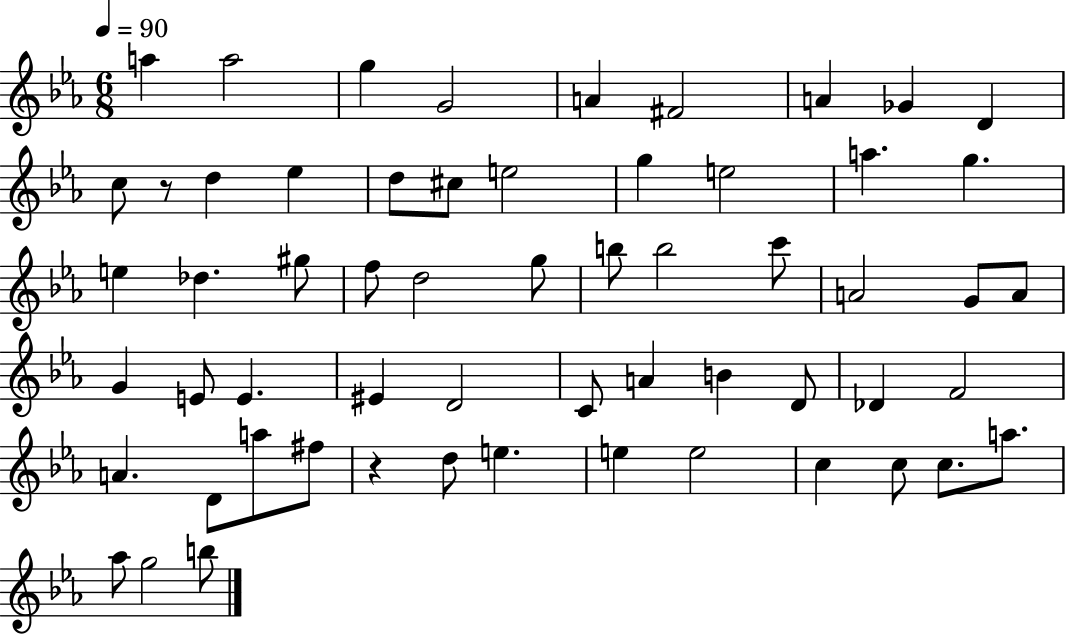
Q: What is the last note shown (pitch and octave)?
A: B5